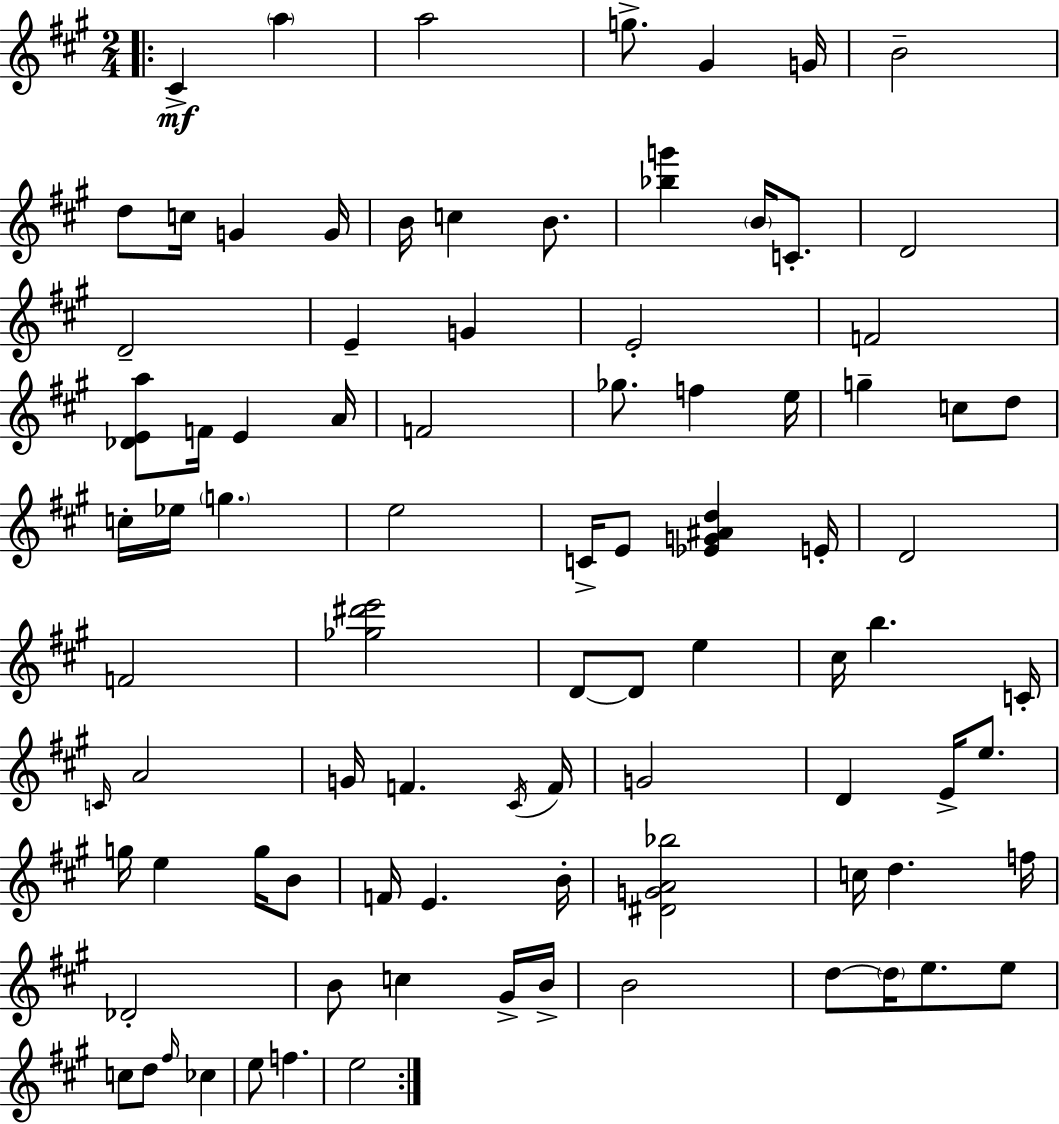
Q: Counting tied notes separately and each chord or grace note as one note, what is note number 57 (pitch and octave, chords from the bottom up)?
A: F4